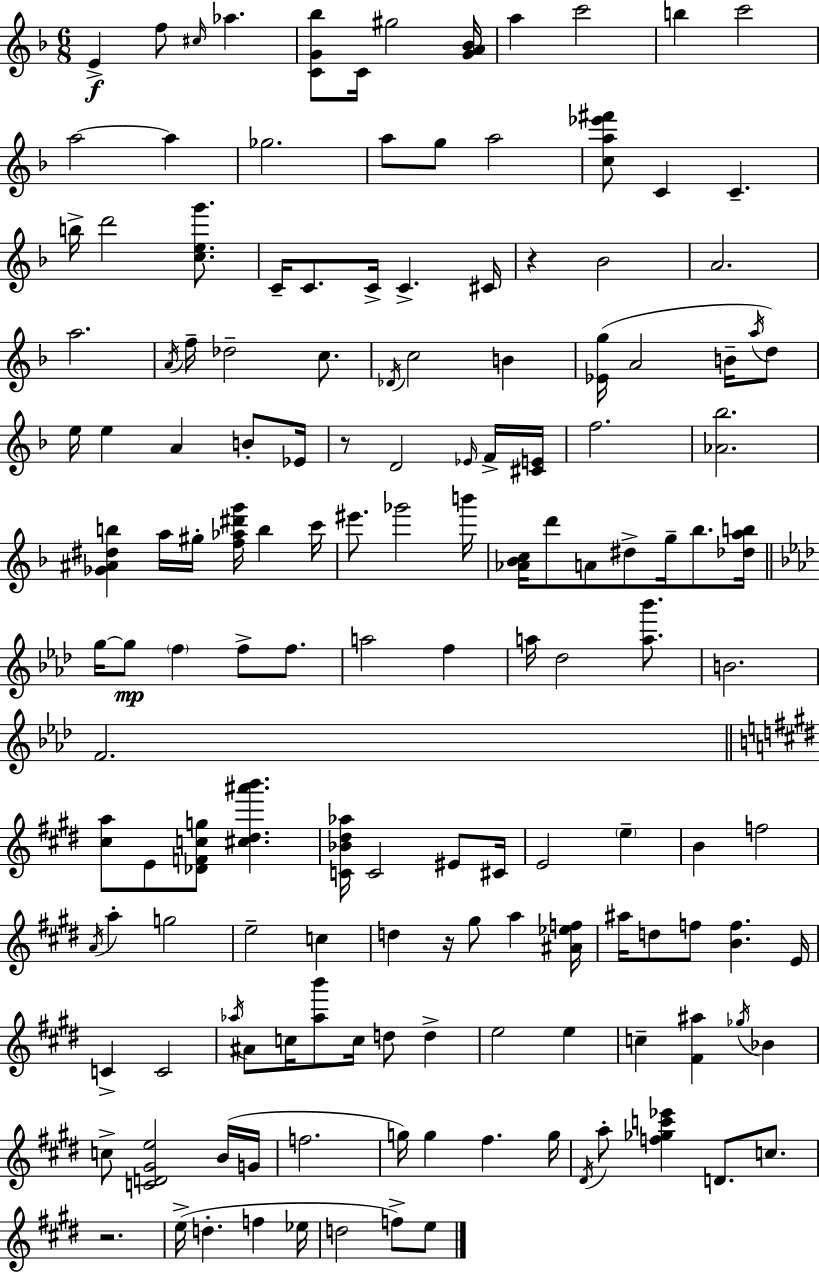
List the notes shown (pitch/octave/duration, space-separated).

E4/q F5/e {C#5/s} Ab5/q. [C4,G4,Bb5]/e C4/s G#5/h [G4,A4,Bb4]/s A5/q C6/h B5/q C6/h A5/h A5/q Gb5/h. A5/e G5/e A5/h [C5,A5,Eb6,F#6]/e C4/q C4/q. B5/s D6/h [C5,E5,G6]/e. C4/s C4/e. C4/s C4/q. C#4/s R/q Bb4/h A4/h. A5/h. {A4/s} F5/s Db5/h C5/e. {Db4/s} C5/h B4/q [Eb4,G5]/s A4/h B4/s {A5/s} D5/e E5/s E5/q A4/q B4/e Eb4/s R/e D4/h {Eb4/s} F4/s [C#4,E4]/s F5/h. [Ab4,Bb5]/h. [Gb4,A#4,D#5,B5]/q A5/s G#5/s [F5,Ab5,D#6,G6]/s B5/q C6/s E#6/e. Gb6/h B6/s [Ab4,Bb4,C5]/s D6/e A4/e D#5/e G5/s Bb5/e. [Db5,A5,B5]/s G5/s G5/e F5/q F5/e F5/e. A5/h F5/q A5/s Db5/h [A5,Bb6]/e. B4/h. F4/h. [C#5,A5]/e E4/e [Db4,F4,C5,G5]/e [C#5,D#5,A#6,B6]/q. [C4,Bb4,D#5,Ab5]/s C4/h E#4/e C#4/s E4/h E5/q B4/q F5/h {A4/s} A5/q G5/h E5/h C5/q D5/q R/s G#5/e A5/q [A#4,Eb5,F5]/s A#5/s D5/e F5/e [B4,F5]/q. E4/s C4/q C4/h {Ab5/s} A#4/e C5/s [Ab5,B6]/e C5/s D5/e D5/q E5/h E5/q C5/q [F#4,A#5]/q {Gb5/s} Bb4/q C5/e [C4,D4,G#4,E5]/h B4/s G4/s F5/h. G5/s G5/q F#5/q. G5/s {D#4/s} A5/e [F5,Gb5,C6,Eb6]/q D4/e. C5/e. R/h. E5/s D5/q. F5/q Eb5/s D5/h F5/e E5/e